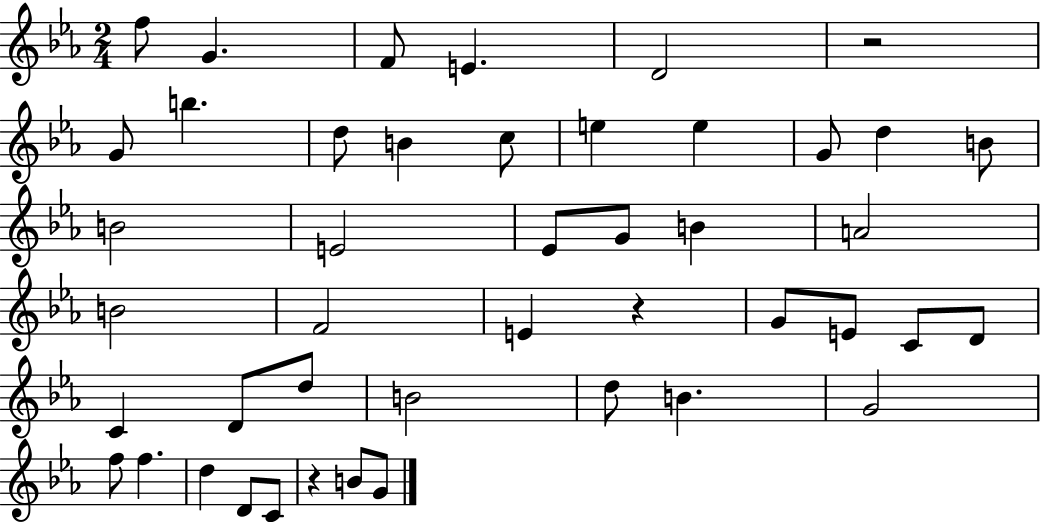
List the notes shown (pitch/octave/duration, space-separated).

F5/e G4/q. F4/e E4/q. D4/h R/h G4/e B5/q. D5/e B4/q C5/e E5/q E5/q G4/e D5/q B4/e B4/h E4/h Eb4/e G4/e B4/q A4/h B4/h F4/h E4/q R/q G4/e E4/e C4/e D4/e C4/q D4/e D5/e B4/h D5/e B4/q. G4/h F5/e F5/q. D5/q D4/e C4/e R/q B4/e G4/e